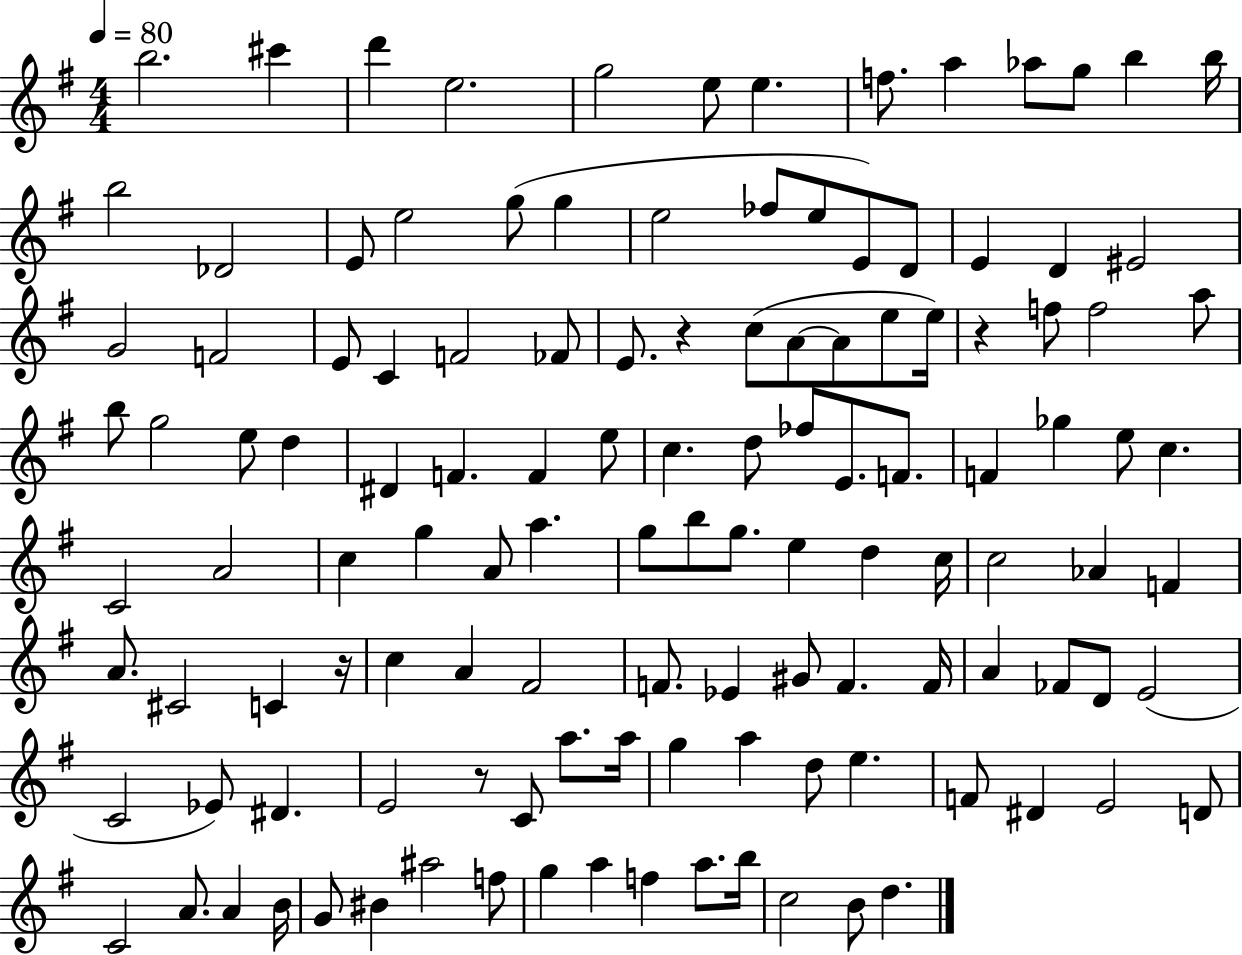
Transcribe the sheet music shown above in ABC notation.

X:1
T:
M:4/4
L:1/8
Q:1/4=80
K:G
b6 ^c'2 | d'2 e6 | g4 e e3 | =f3/2 a2 _a g b2 b/2 |
b4 _D4 | E e4 (g g2 | e4 _f e E) D | E2 D2 ^E4 |
G4 =F4 | E C2 =F4 _F | E3/2 z2 (c A- A e e/2) | z2 =f =f4 a |
b g4 e d2 | ^D2 =F3 =F2 e | c3 d _f E3/2 =F3/2 | =F2 _g2 e c3 |
C4 A4 | c2 g2 A a3 | g b g3/2 e2 d2 c/2 | c4 _A2 =F2 |
A3/2 ^C4 =C2 z/2 | c2 A2 F4 | =F3/2 _E2 ^G =F3 =F/2 | A2 _F D (E4 |
C4 _E) ^D3 | E4 z C a3/2 a/2 | g2 a2 d e3 | =F ^D2 E4 =D |
C4 A3/2 A2 B/2 | G ^B2 ^a4 =f | g2 a2 =f2 a3/2 b/2 | c4 B d3 |]